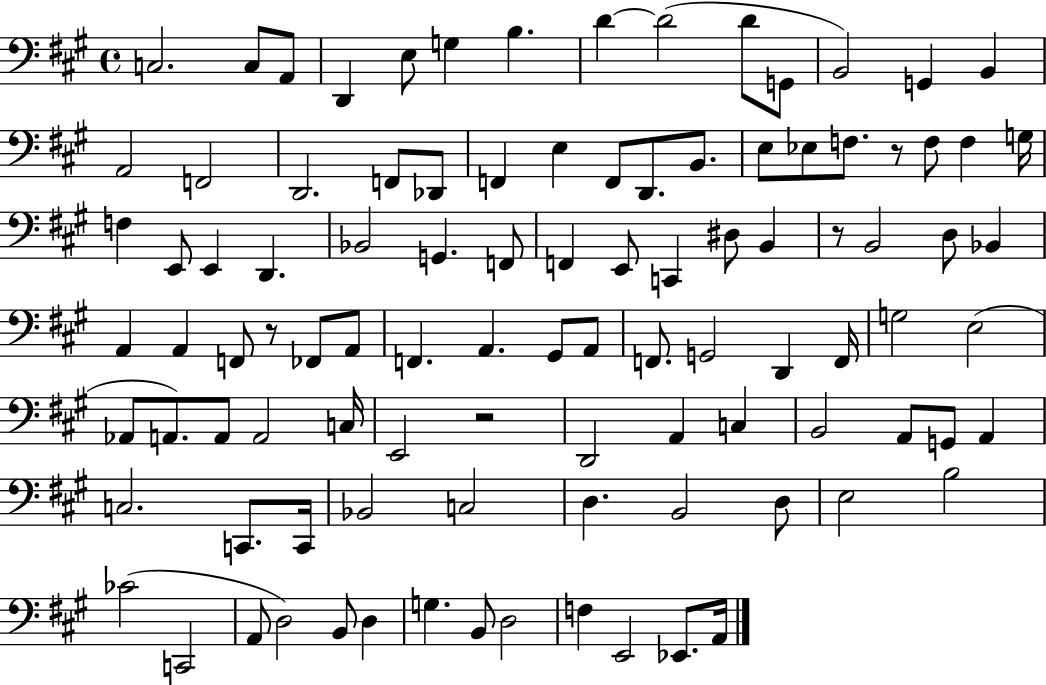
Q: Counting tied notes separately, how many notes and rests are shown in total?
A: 100